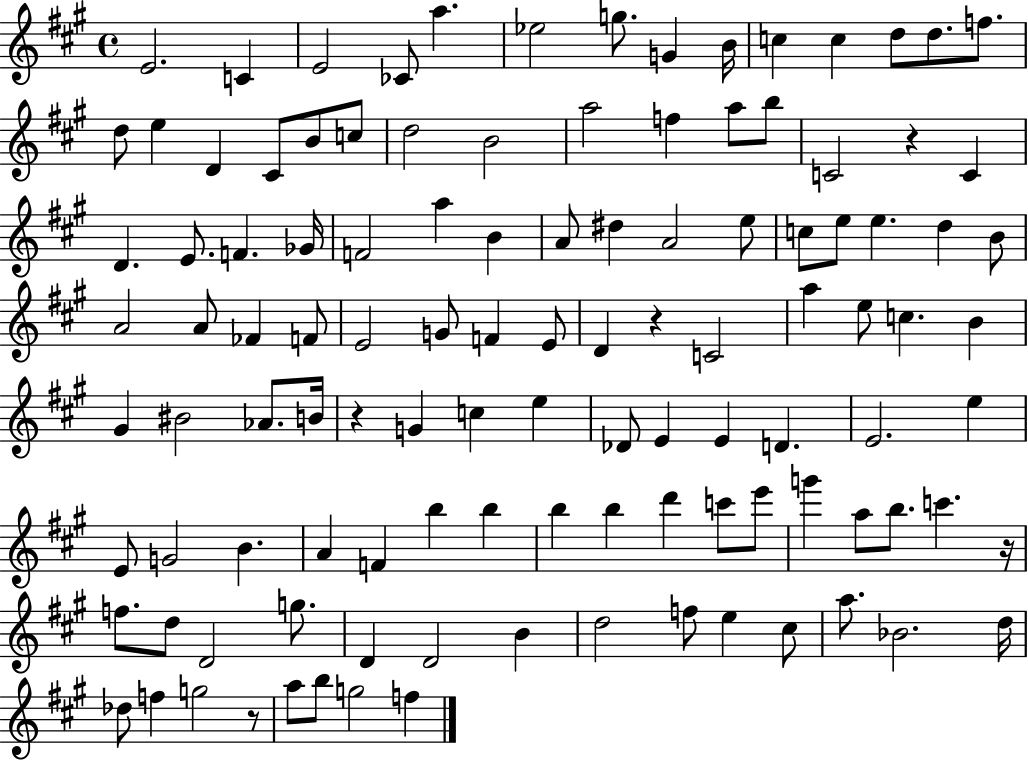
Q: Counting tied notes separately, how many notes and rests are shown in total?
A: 113